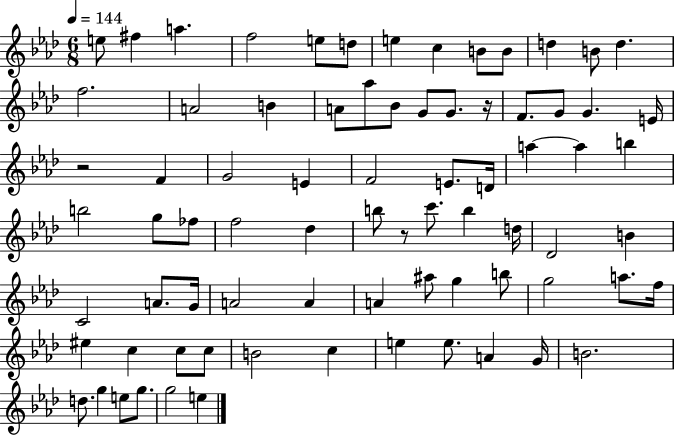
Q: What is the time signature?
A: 6/8